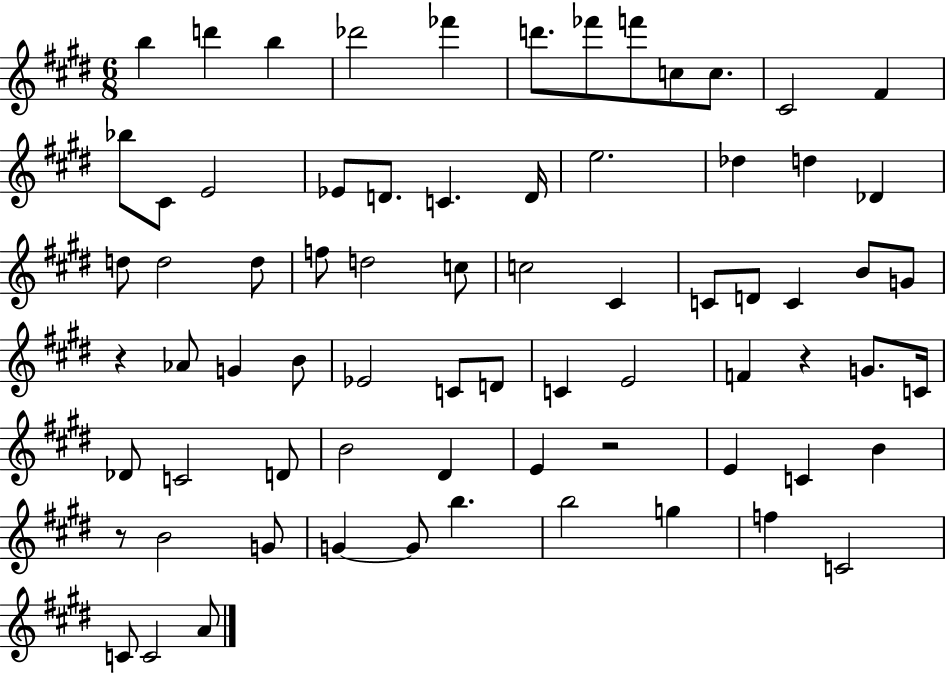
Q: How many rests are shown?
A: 4